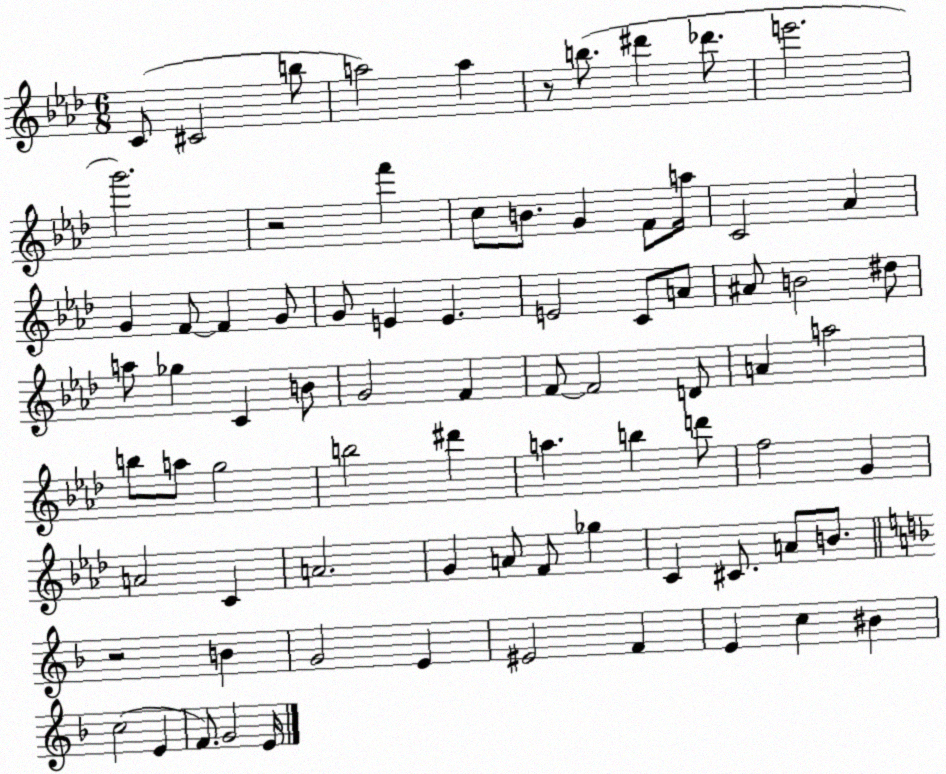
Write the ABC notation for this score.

X:1
T:
M:6/8
L:1/8
K:Ab
(C ^C4 =b | =a4) =a2 | z (=b3/2 ^d'2 _d'3/2 | =e'6 |
g'6) | z4 f'2 | c =B3/2 G2 F =a/2 | C4 A2 |
G2 F- F2 G | G =E2 =E3 | =E4 C =A | ^A =B4 ^d |
=a _g2 C2 =B | G4 F2 | F- F4 =D | =A2 =a4 |
=b =a g4 | =b4 ^d'2 | =a3 =b2 =d' | f4 G2 |
=A4 C2 | =A6 | G2 =A F _g2 | C2 ^C3/2 =A =B3/2 ||
K:F
z4 =B2 | G4 E2 | ^E4 F2 | E2 c2 ^B2 |
(c4 E2 | F3/2) G4 E/2 |]